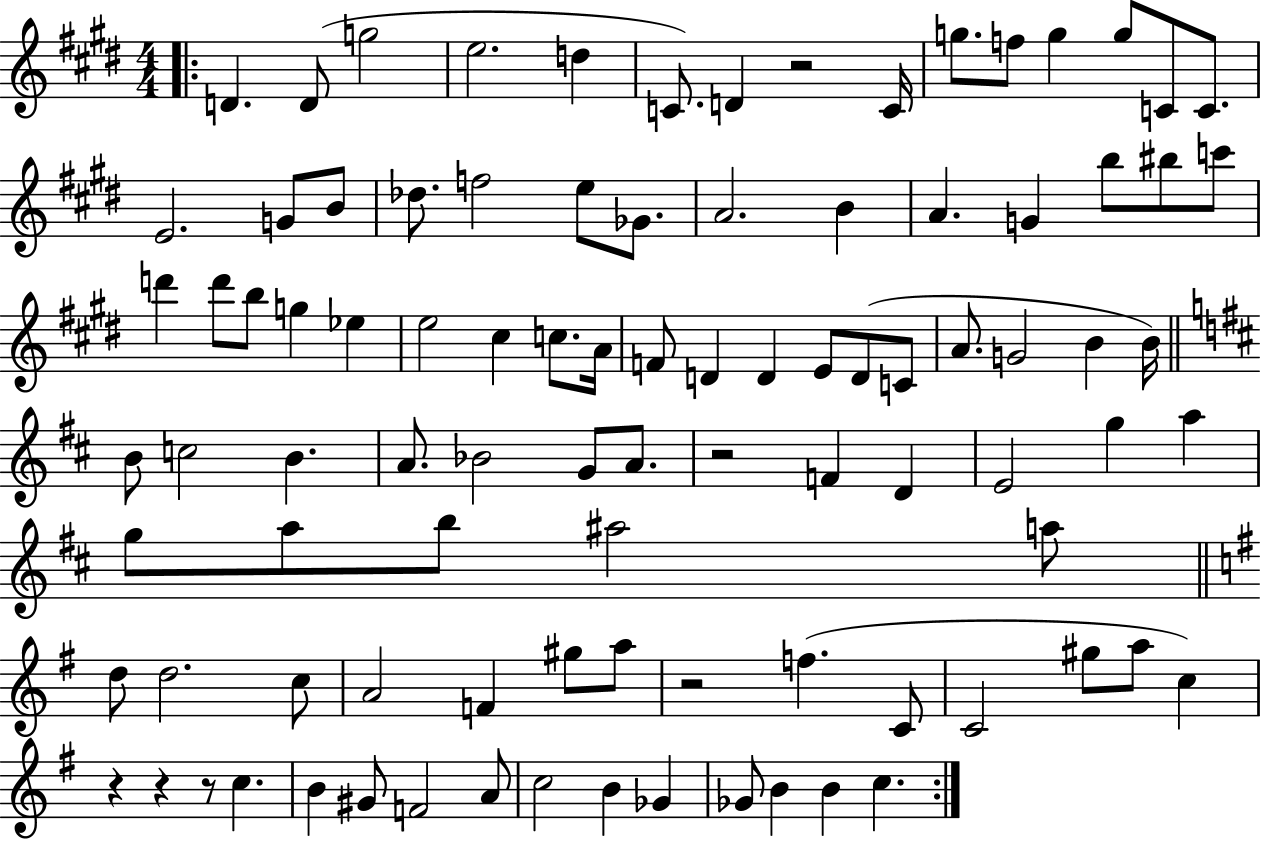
D4/q. D4/e G5/h E5/h. D5/q C4/e. D4/q R/h C4/s G5/e. F5/e G5/q G5/e C4/e C4/e. E4/h. G4/e B4/e Db5/e. F5/h E5/e Gb4/e. A4/h. B4/q A4/q. G4/q B5/e B#5/e C6/e D6/q D6/e B5/e G5/q Eb5/q E5/h C#5/q C5/e. A4/s F4/e D4/q D4/q E4/e D4/e C4/e A4/e. G4/h B4/q B4/s B4/e C5/h B4/q. A4/e. Bb4/h G4/e A4/e. R/h F4/q D4/q E4/h G5/q A5/q G5/e A5/e B5/e A#5/h A5/e D5/e D5/h. C5/e A4/h F4/q G#5/e A5/e R/h F5/q. C4/e C4/h G#5/e A5/e C5/q R/q R/q R/e C5/q. B4/q G#4/e F4/h A4/e C5/h B4/q Gb4/q Gb4/e B4/q B4/q C5/q.